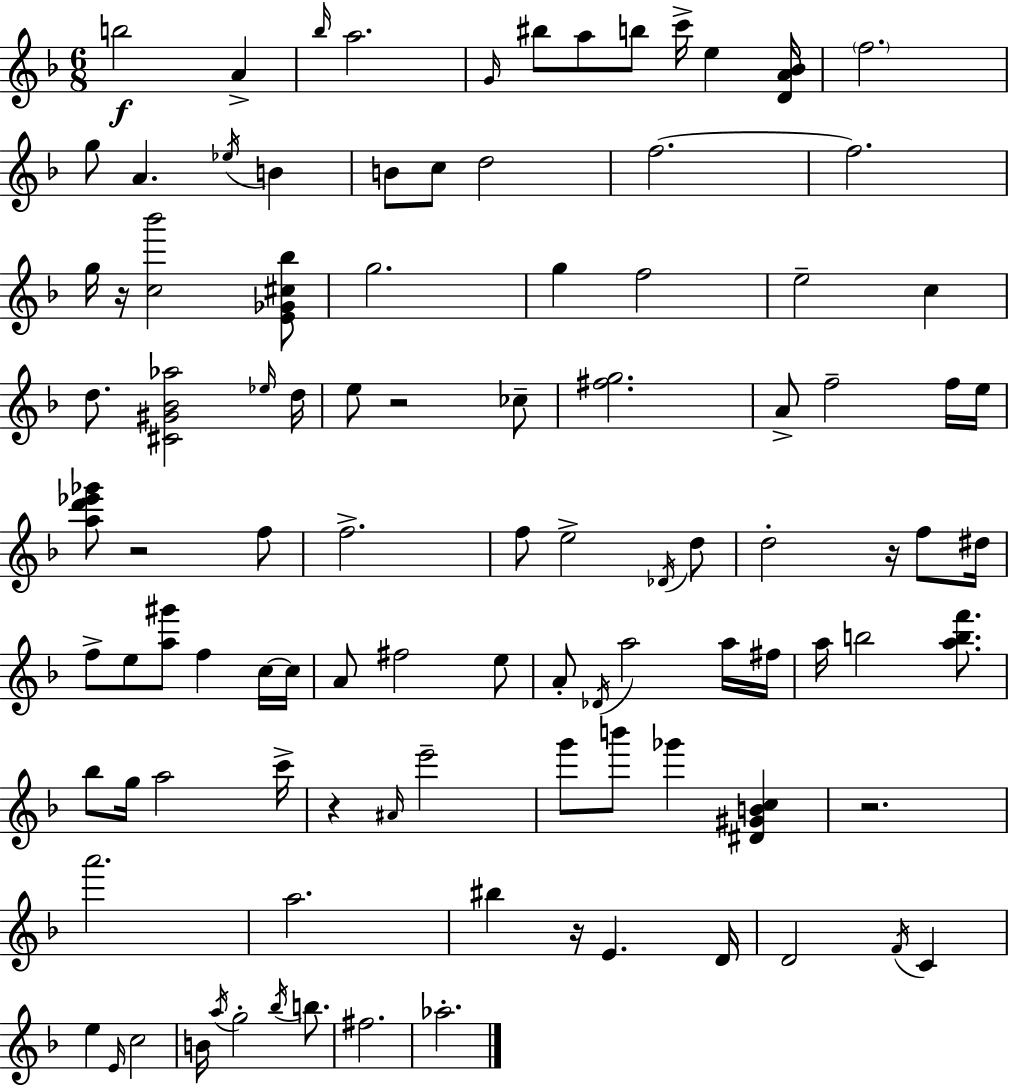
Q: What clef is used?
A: treble